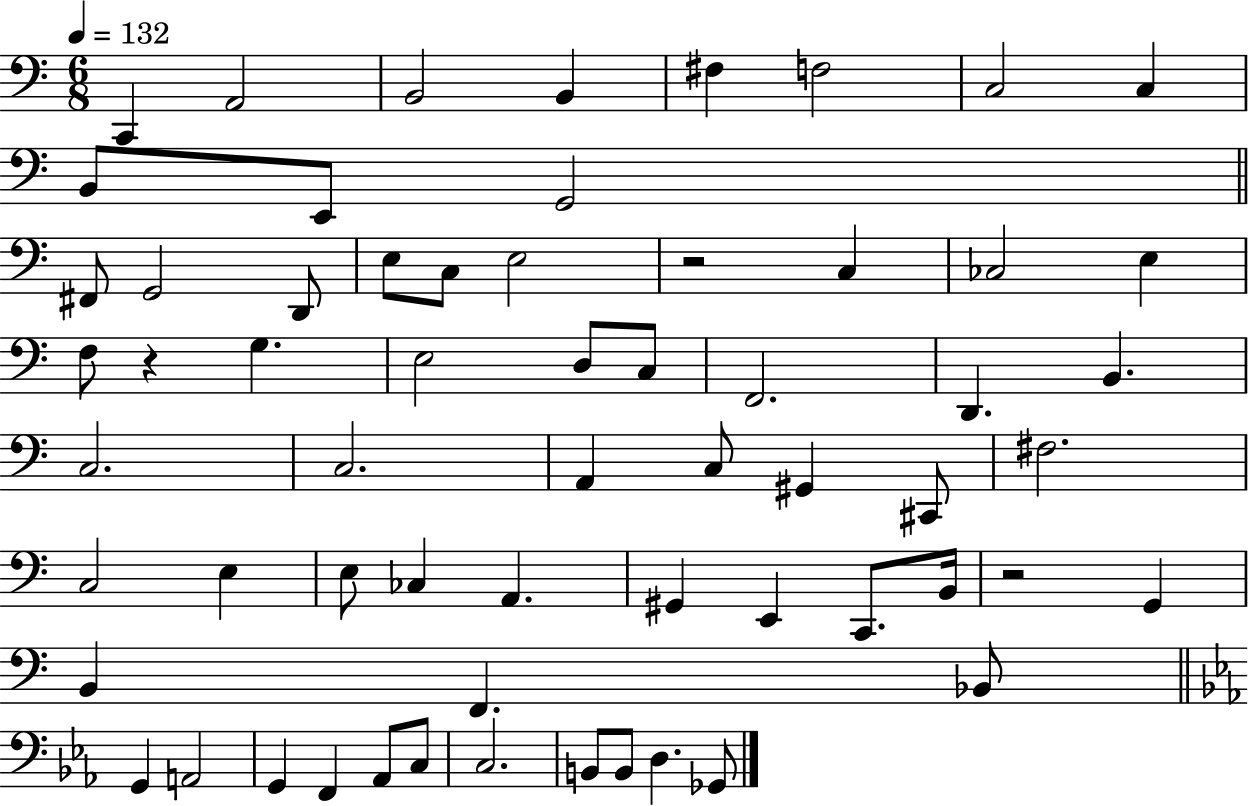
C2/q A2/h B2/h B2/q F#3/q F3/h C3/h C3/q B2/e E2/e G2/h F#2/e G2/h D2/e E3/e C3/e E3/h R/h C3/q Cb3/h E3/q F3/e R/q G3/q. E3/h D3/e C3/e F2/h. D2/q. B2/q. C3/h. C3/h. A2/q C3/e G#2/q C#2/e F#3/h. C3/h E3/q E3/e Cb3/q A2/q. G#2/q E2/q C2/e. B2/s R/h G2/q B2/q F2/q. Bb2/e G2/q A2/h G2/q F2/q Ab2/e C3/e C3/h. B2/e B2/e D3/q. Gb2/e